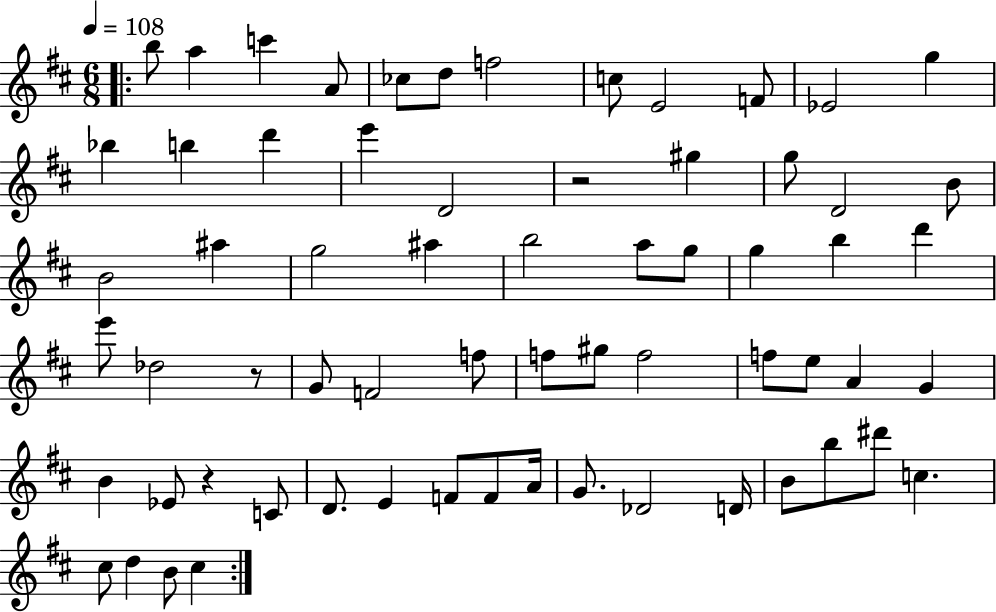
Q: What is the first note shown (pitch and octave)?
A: B5